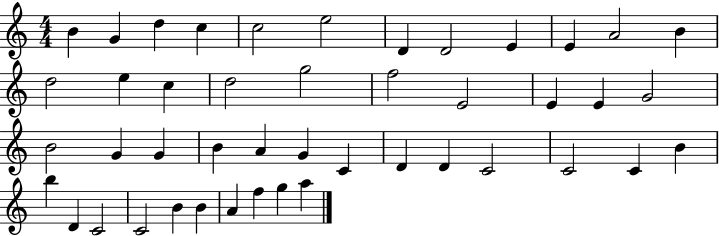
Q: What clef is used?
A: treble